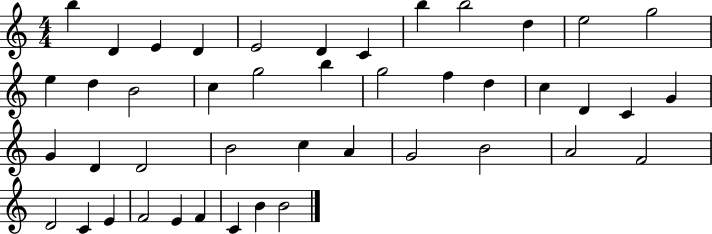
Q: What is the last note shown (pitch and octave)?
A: B4